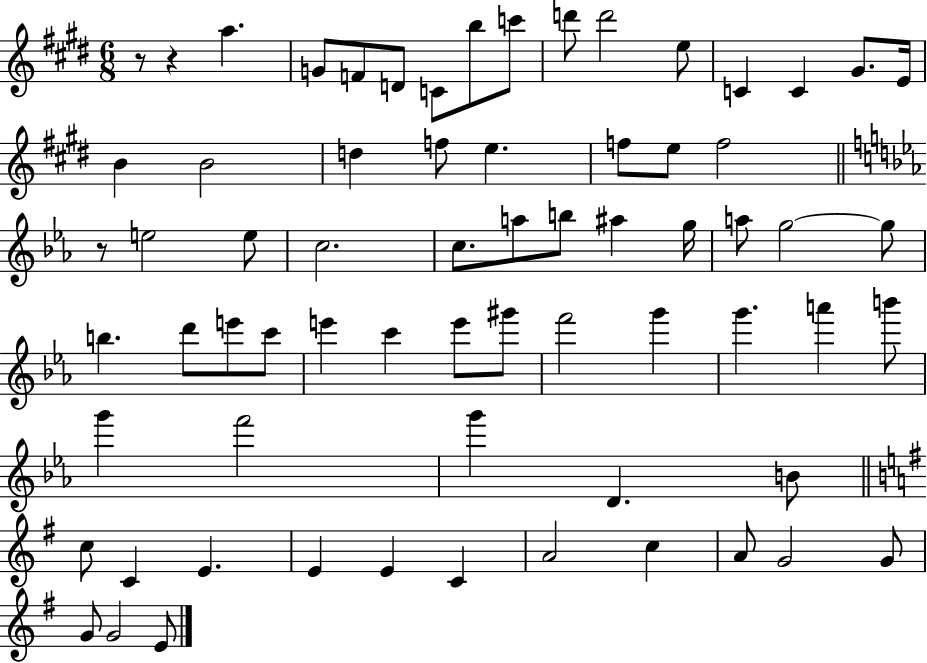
X:1
T:
M:6/8
L:1/8
K:E
z z2 a3 | =G =F =D =C b =c' | =d' =d'4 e | =C2 =C2 G3/2 E/2 |
B2 B4 | =d2 =f e3 | =f e =f4 ||
K:Cm
z =e4 =e | c6 | c3/2 =a =b ^a2 g/2 | =a g4- g |
=b3 d' =e' c' | =e'2 c'2 =e' ^g' | f'4 g'2 | g'3 =a'2 =b' |
g'2 f'4 | g'2 D3 =B ||
K:G
c C2 E3 | E2 E2 C2 | A4 c2 | A G4 G |
G G4 E |]